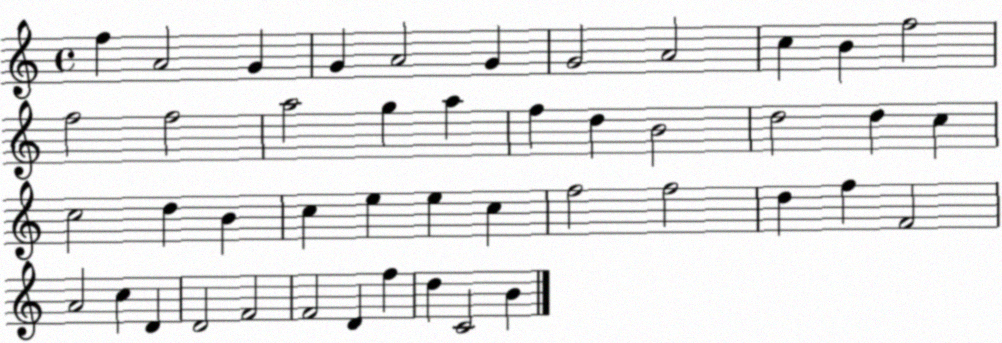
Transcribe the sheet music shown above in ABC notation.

X:1
T:
M:C
L:1/8
K:C
f2 A4 G2 | G2 A4 G2 | G4 A4 | c2 B2 f4 |
f4 f4 | a4 g2 a2 | f2 d2 B4 | d4 d2 c2 |
c4 d2 B2 | c2 e2 e2 c2 | f4 f4 | d2 f2 F4 |
A4 c2 D2 | D4 F4 | F4 D2 f2 | d2 C4 B2 |]